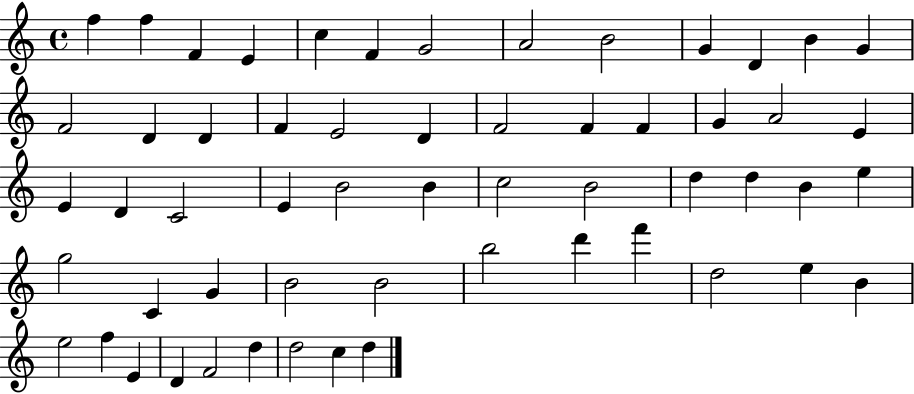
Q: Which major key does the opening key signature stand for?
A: C major